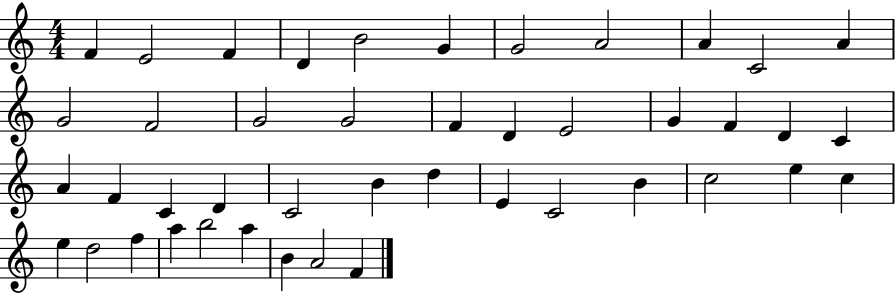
{
  \clef treble
  \numericTimeSignature
  \time 4/4
  \key c \major
  f'4 e'2 f'4 | d'4 b'2 g'4 | g'2 a'2 | a'4 c'2 a'4 | \break g'2 f'2 | g'2 g'2 | f'4 d'4 e'2 | g'4 f'4 d'4 c'4 | \break a'4 f'4 c'4 d'4 | c'2 b'4 d''4 | e'4 c'2 b'4 | c''2 e''4 c''4 | \break e''4 d''2 f''4 | a''4 b''2 a''4 | b'4 a'2 f'4 | \bar "|."
}